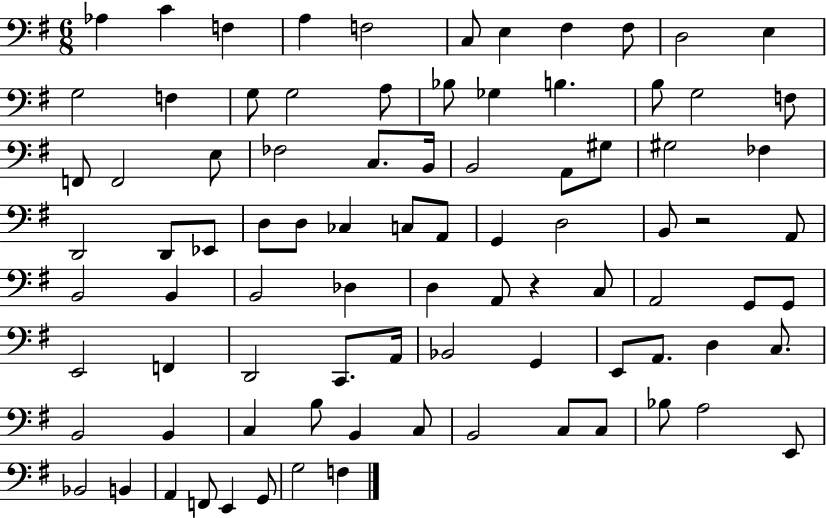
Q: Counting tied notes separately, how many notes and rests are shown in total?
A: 88